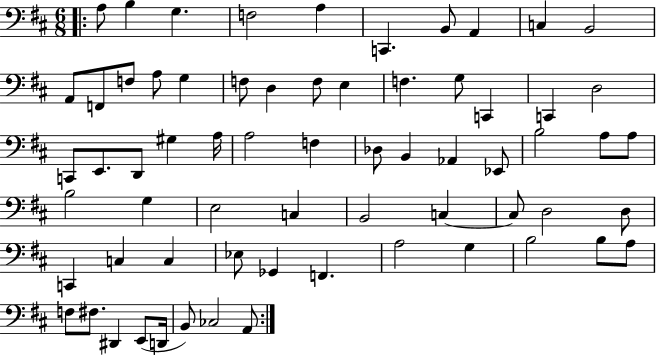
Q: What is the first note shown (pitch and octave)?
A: A3